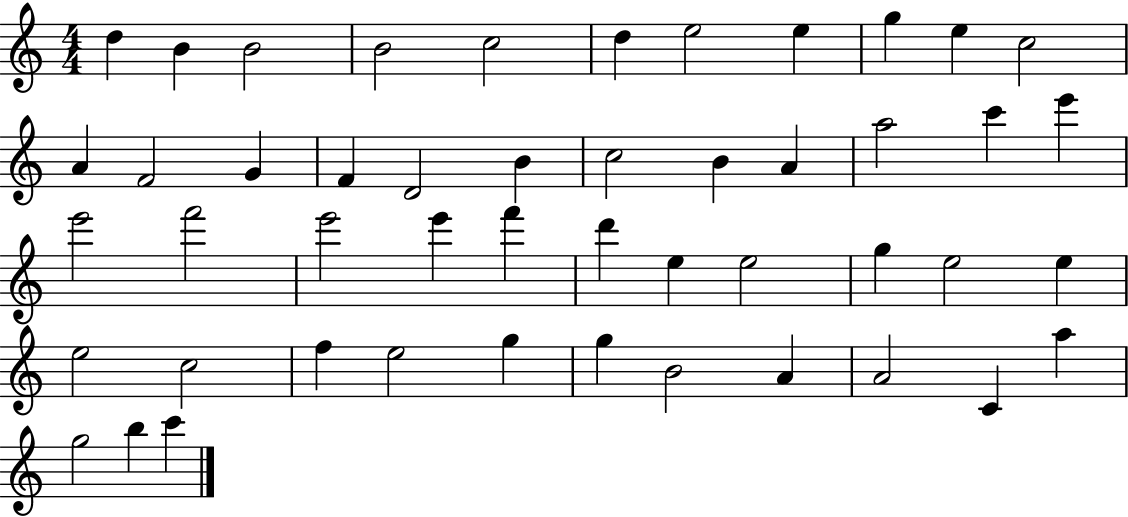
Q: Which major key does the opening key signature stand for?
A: C major